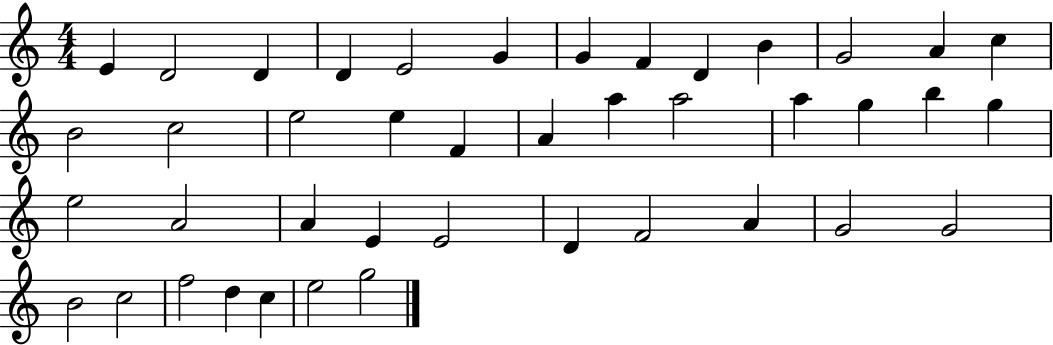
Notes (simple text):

E4/q D4/h D4/q D4/q E4/h G4/q G4/q F4/q D4/q B4/q G4/h A4/q C5/q B4/h C5/h E5/h E5/q F4/q A4/q A5/q A5/h A5/q G5/q B5/q G5/q E5/h A4/h A4/q E4/q E4/h D4/q F4/h A4/q G4/h G4/h B4/h C5/h F5/h D5/q C5/q E5/h G5/h